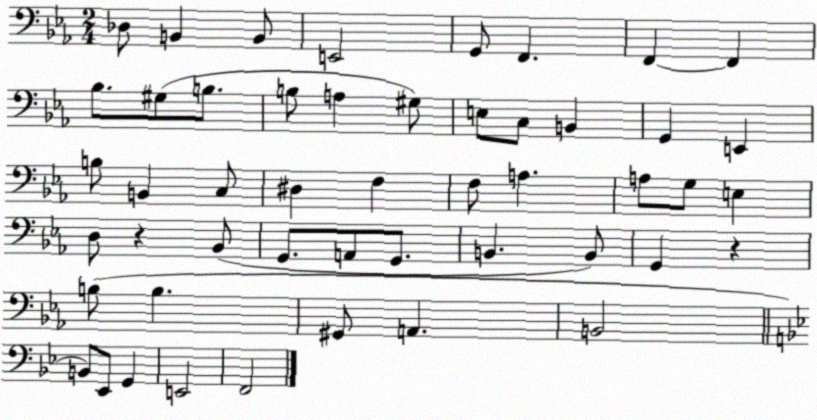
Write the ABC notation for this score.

X:1
T:
M:2/4
L:1/8
K:Eb clef=bass
_D, =B,,2 =B,, | =E,,4 | G,, F,,3 | F,,2- F,,2 |
B,3/2 (^G, =B,3/2 | =B, =A,2 ^G,) | =E, C, =B,,2 | G,,2 =E,,2 |
=B, =B,,2 C, | ^D,2 F,2 | F, =A,3 | =A, G, =E,2 |
D, z2 (B,, | G,,3/2 =A,, G,,3/2 | =B,,3 =B,,) | G,,2 z2 |
(=B, =B,3 | ^G,, =A,,3 | =B,,4 ||
K:Gm clef=bass
=B,,) E,, G,,2 | =E,,4 | F,,4 |]